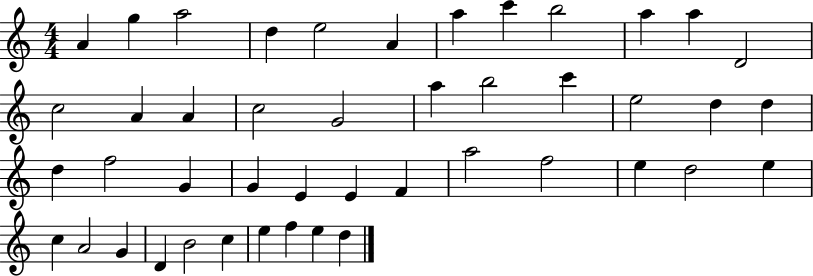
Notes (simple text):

A4/q G5/q A5/h D5/q E5/h A4/q A5/q C6/q B5/h A5/q A5/q D4/h C5/h A4/q A4/q C5/h G4/h A5/q B5/h C6/q E5/h D5/q D5/q D5/q F5/h G4/q G4/q E4/q E4/q F4/q A5/h F5/h E5/q D5/h E5/q C5/q A4/h G4/q D4/q B4/h C5/q E5/q F5/q E5/q D5/q